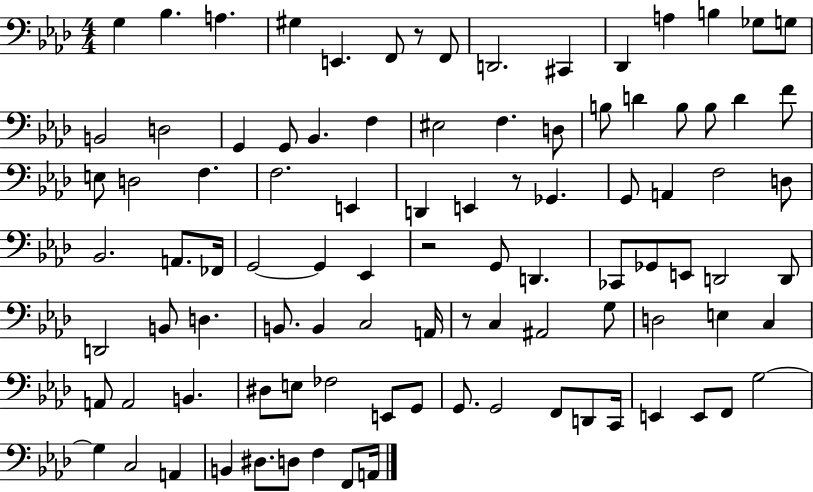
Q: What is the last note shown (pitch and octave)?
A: A2